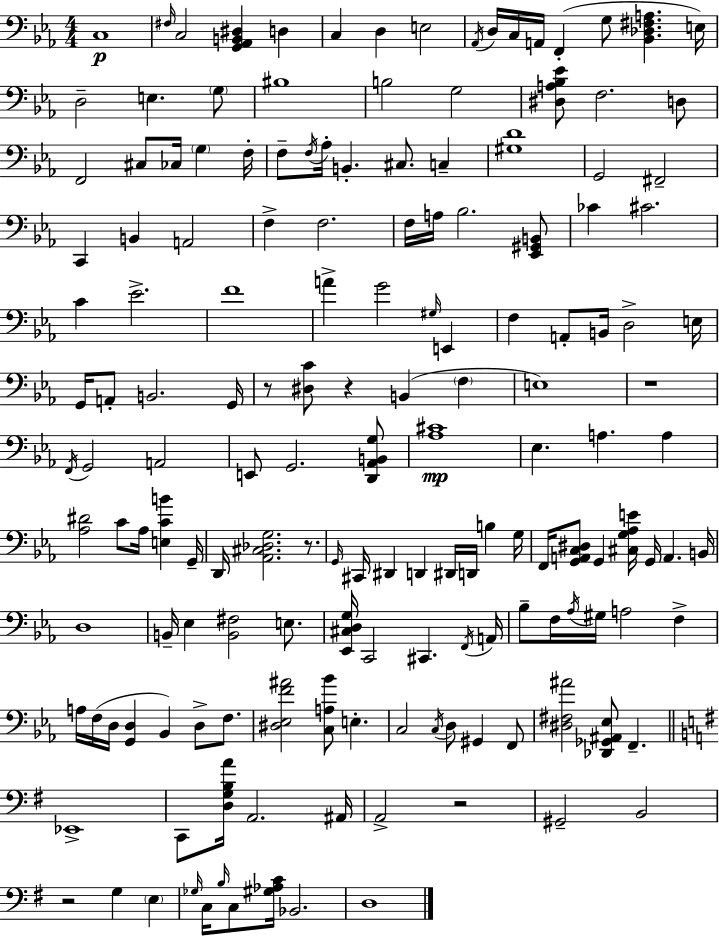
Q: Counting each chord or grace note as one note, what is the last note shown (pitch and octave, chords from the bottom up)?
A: D3